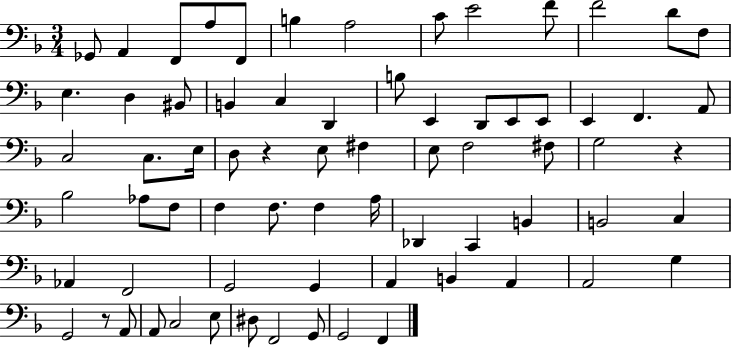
{
  \clef bass
  \numericTimeSignature
  \time 3/4
  \key f \major
  ges,8 a,4 f,8 a8 f,8 | b4 a2 | c'8 e'2 f'8 | f'2 d'8 f8 | \break e4. d4 bis,8 | b,4 c4 d,4 | b8 e,4 d,8 e,8 e,8 | e,4 f,4. a,8 | \break c2 c8. e16 | d8 r4 e8 fis4 | e8 f2 fis8 | g2 r4 | \break bes2 aes8 f8 | f4 f8. f4 a16 | des,4 c,4 b,4 | b,2 c4 | \break aes,4 f,2 | g,2 g,4 | a,4 b,4 a,4 | a,2 g4 | \break g,2 r8 a,8 | a,8 c2 e8 | dis8 f,2 g,8 | g,2 f,4 | \break \bar "|."
}